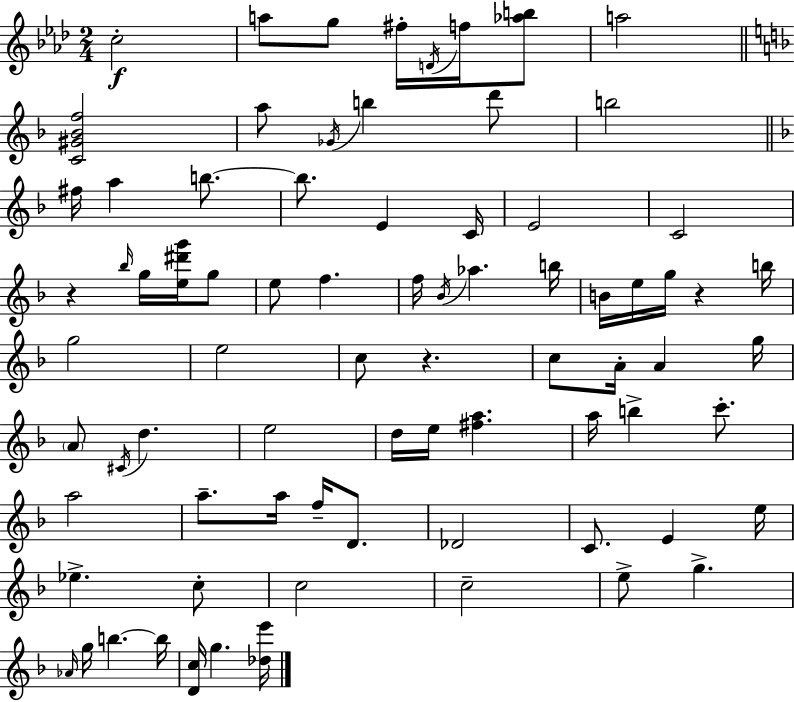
{
  \clef treble
  \numericTimeSignature
  \time 2/4
  \key aes \major
  c''2-.\f | a''8 g''8 fis''16-. \acciaccatura { d'16 } f''16 <aes'' b''>8 | a''2 | \bar "||" \break \key f \major <c' gis' bes' f''>2 | a''8 \acciaccatura { ges'16 } b''4 d'''8 | b''2 | \bar "||" \break \key f \major fis''16 a''4 b''8.~ | b''8. e'4 c'16 | e'2 | c'2 | \break r4 \grace { bes''16 } g''16 <e'' dis''' g'''>16 g''8 | e''8 f''4. | f''16 \acciaccatura { bes'16 } aes''4. b''16 | b'16 e''16 g''16 r4 b''16 | \break g''2 | e''2 | c''8 r4. | c''8 a'16-. a'4 g''16 | \break \parenthesize a'8 \acciaccatura { cis'16 } d''4. | e''2 | d''16 e''16 <fis'' a''>4. | a''16 b''4-> c'''8.-. | \break a''2 | a''8.-- a''16 f''16-- d'8. | des'2 | c'8. e'4 e''16 | \break ees''4.-> c''8-. | c''2 | c''2-- | e''8-> g''4.-> | \break \grace { aes'16 } g''16 b''4.~ b''16 | <d' c''>16 g''4. <des'' e'''>16 | \bar "|."
}